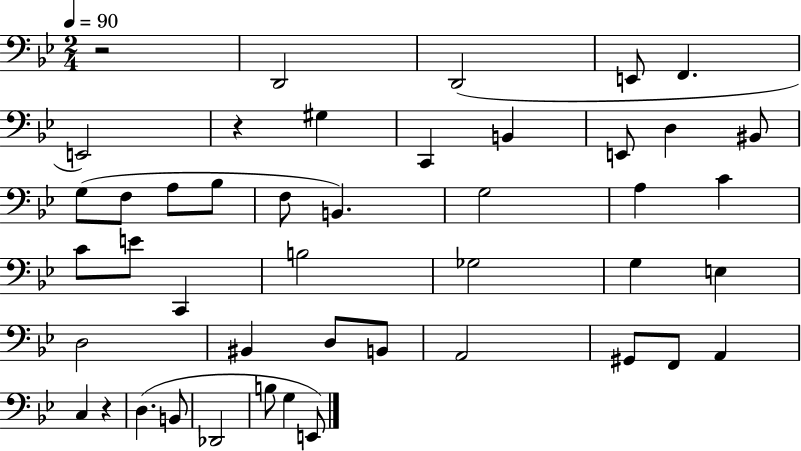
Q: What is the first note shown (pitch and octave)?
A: D2